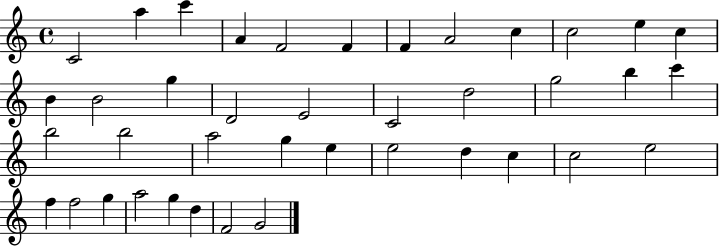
X:1
T:
M:C
L:1/8
K:C
C4 a2 c'2 | A2 F4 F2 | F2 A4 c2 | c4 e2 c2 |
B2 B4 g2 | D4 E4 | C4 d4 | g4 b2 c'2 |
b4 b4 | a4 g2 e2 | e4 d2 c2 | c4 e4 |
f2 f4 g2 | a4 g2 d2 | F4 G4 |]